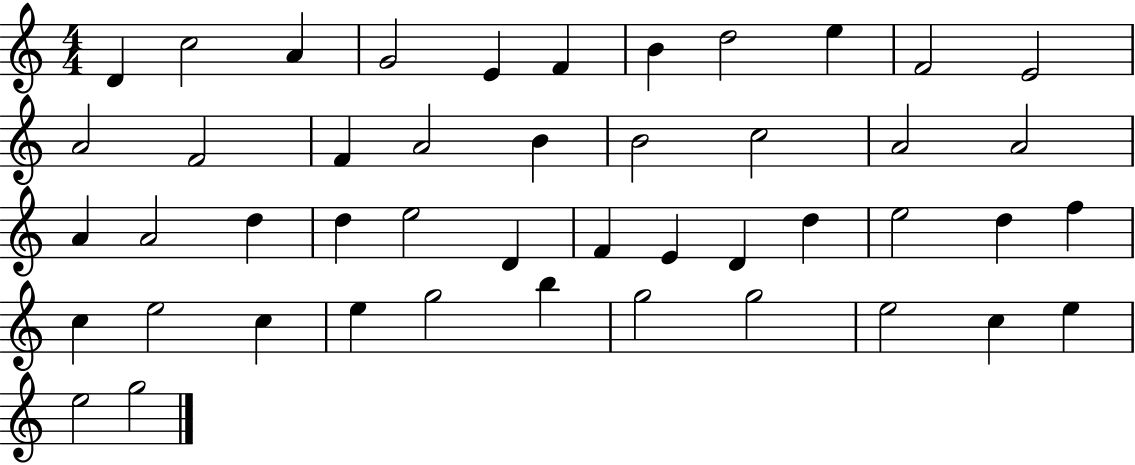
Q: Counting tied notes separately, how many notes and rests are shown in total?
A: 46